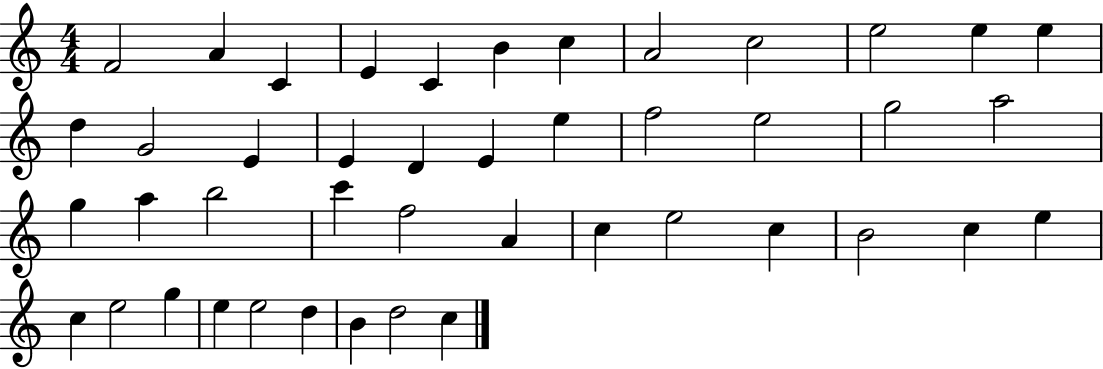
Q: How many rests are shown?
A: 0